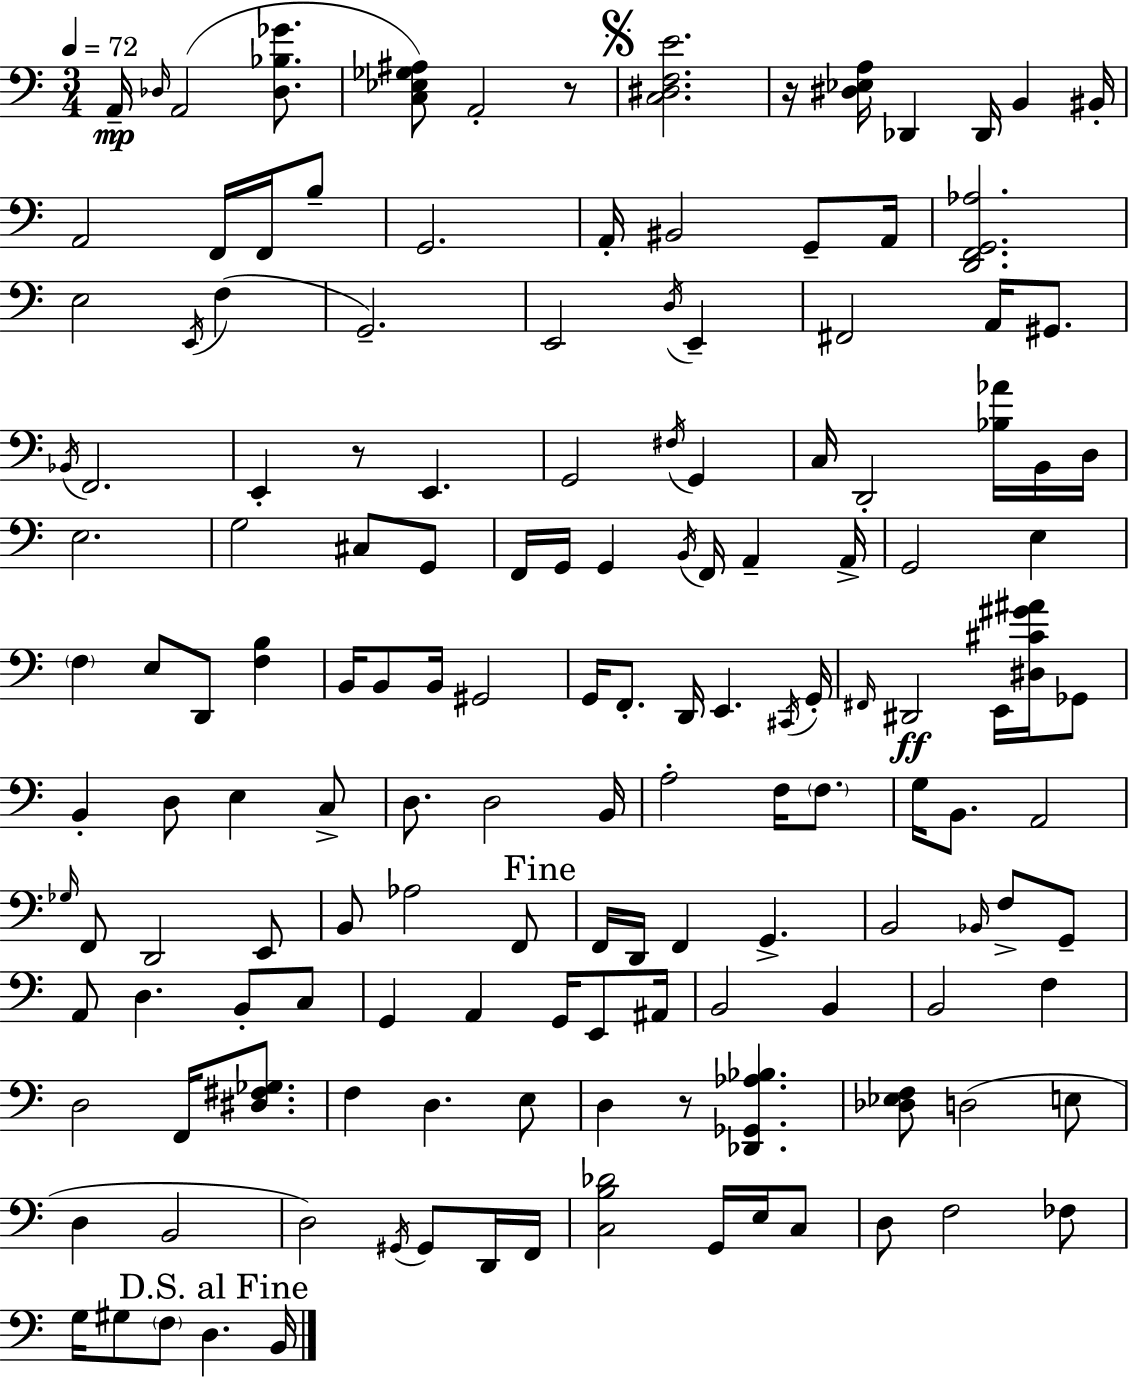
{
  \clef bass
  \numericTimeSignature
  \time 3/4
  \key a \minor
  \tempo 4 = 72
  a,16--\mp \grace { des16 }( a,2 <des bes ges'>8. | <c ees ges ais>8) a,2-. r8 | \mark \markup { \musicglyph "scripts.segno" } <c dis f e'>2. | r16 <dis ees a>16 des,4 des,16 b,4 bis,16-. | \break a,2 f,16 f,16 b8-- | g,2. | a,16-. bis,2 g,8-- a,16 | <d, f, g, aes>2. | \break e2 \acciaccatura { e,16 }( f4 | g,2.--) | e,2 \acciaccatura { d16 } e,4-- | fis,2 a,16 gis,8. | \break \acciaccatura { bes,16 } f,2. | e,4-. r8 e,4. | g,2 \acciaccatura { fis16 } g,4 | c16 d,2-. <bes aes'>16 b,16 d16 | \break e2. | g2 cis8 g,8 | f,16 g,16 g,4 \acciaccatura { b,16 } f,16 a,4-- a,16-> | g,2 e4 | \break \parenthesize f4 e8 d,8 <f b>4 | b,16 b,8 b,16 gis,2 | g,16 f,8.-. d,16 e,4. \acciaccatura { cis,16 } g,16-. | \grace { fis,16 } dis,2\ff e,16 <dis cis' gis' ais'>16 ges,8 | \break b,4-. d8 e4 c8-> | d8. d2 b,16 | a2-. f16 \parenthesize f8. | g16 b,8. a,2 | \break \grace { ges16 } f,8 d,2 e,8 | b,8 aes2 f,8 | \once \override Score.RehearsalMark.break-visibility = #begin-of-line-invisible \once \override Score.RehearsalMark.self-alignment-X = #RIGHT \mark "Fine" f,16 d,16 f,4 g,4.-> | b,2 \grace { bes,16 } f8-> g,8-- | \break a,8 d4. b,8-. c8 | g,4 a,4 g,16 e,8 ais,16 | b,2 b,4 | b,2 f4 | \break d2 f,16 <dis fis ges>8. | f4 d4. e8 | d4 r8 <des, ges, aes bes>4. | <des ees f>8 d2( e8 | \break d4 b,2 | d2) \acciaccatura { gis,16 } gis,8 d,16 f,16 | <c b des'>2 g,16 e16 c8 | d8 f2 fes8 | \break g16 gis8 \parenthesize f8 d4. b,16 | \once \override Score.RehearsalMark.break-visibility = #begin-of-line-invisible \once \override Score.RehearsalMark.self-alignment-X = #RIGHT \mark "D.S. al Fine" \bar "|."
}